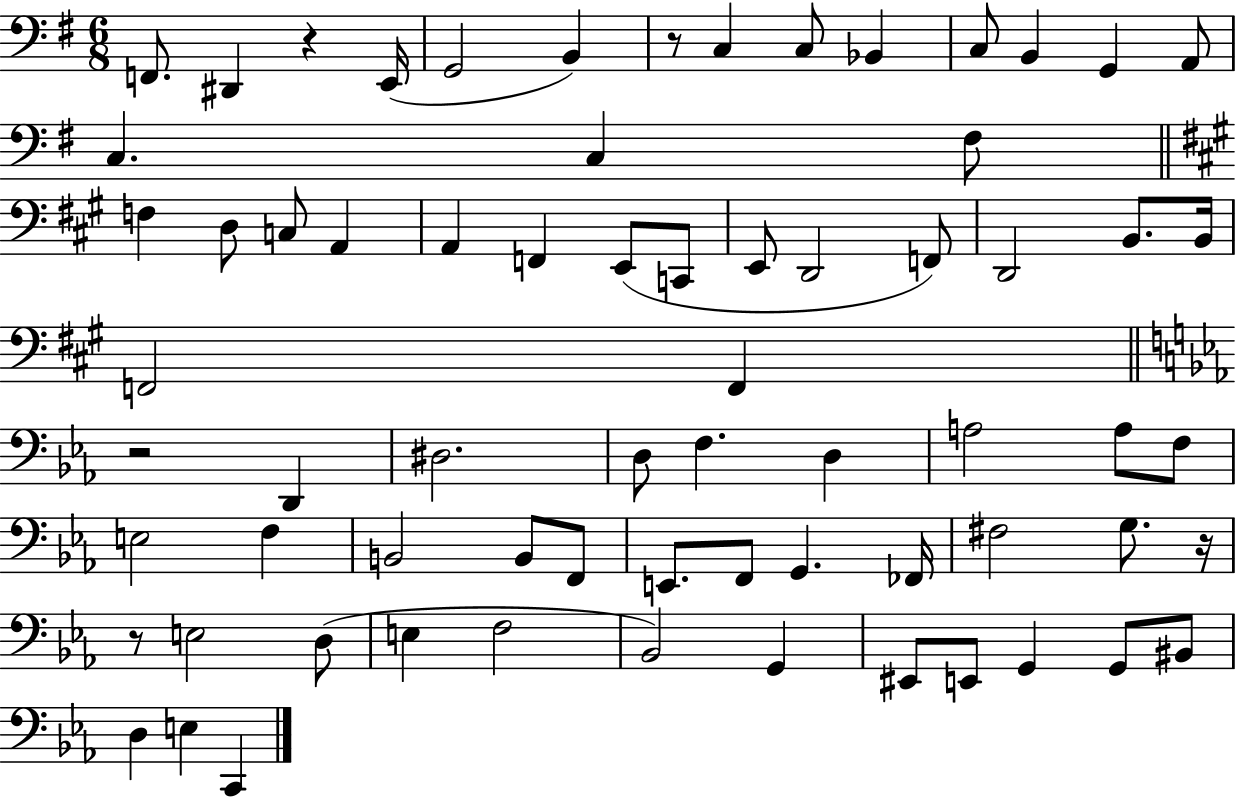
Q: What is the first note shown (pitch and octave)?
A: F2